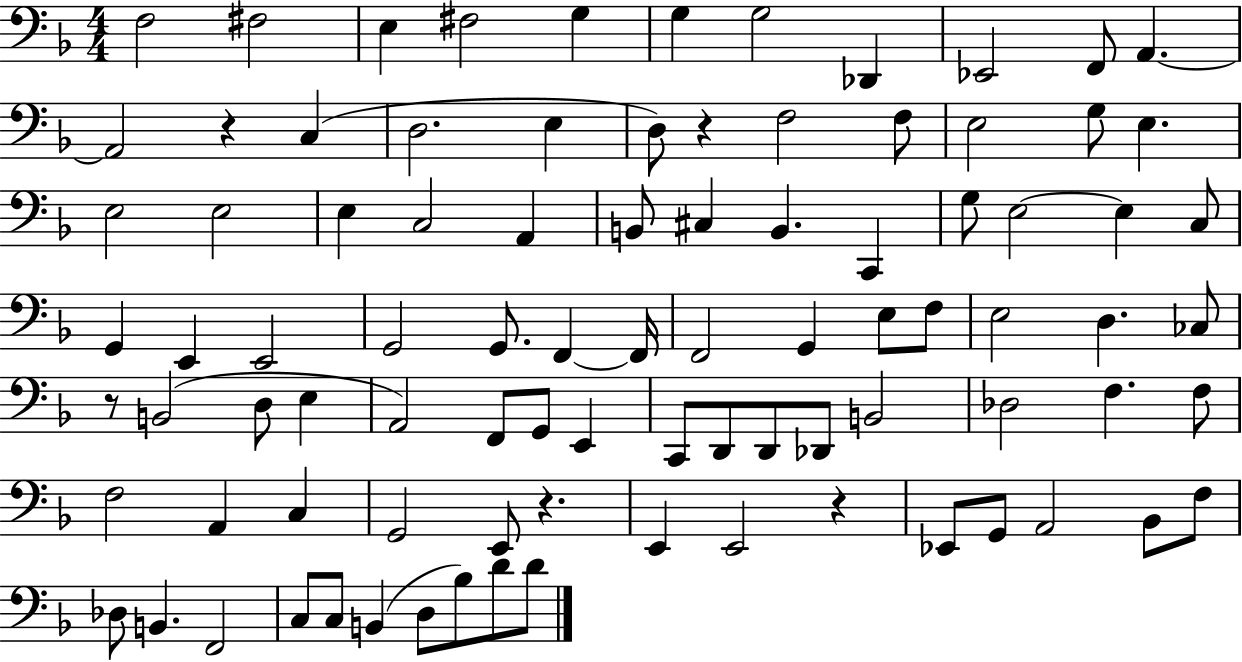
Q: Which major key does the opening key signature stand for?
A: F major